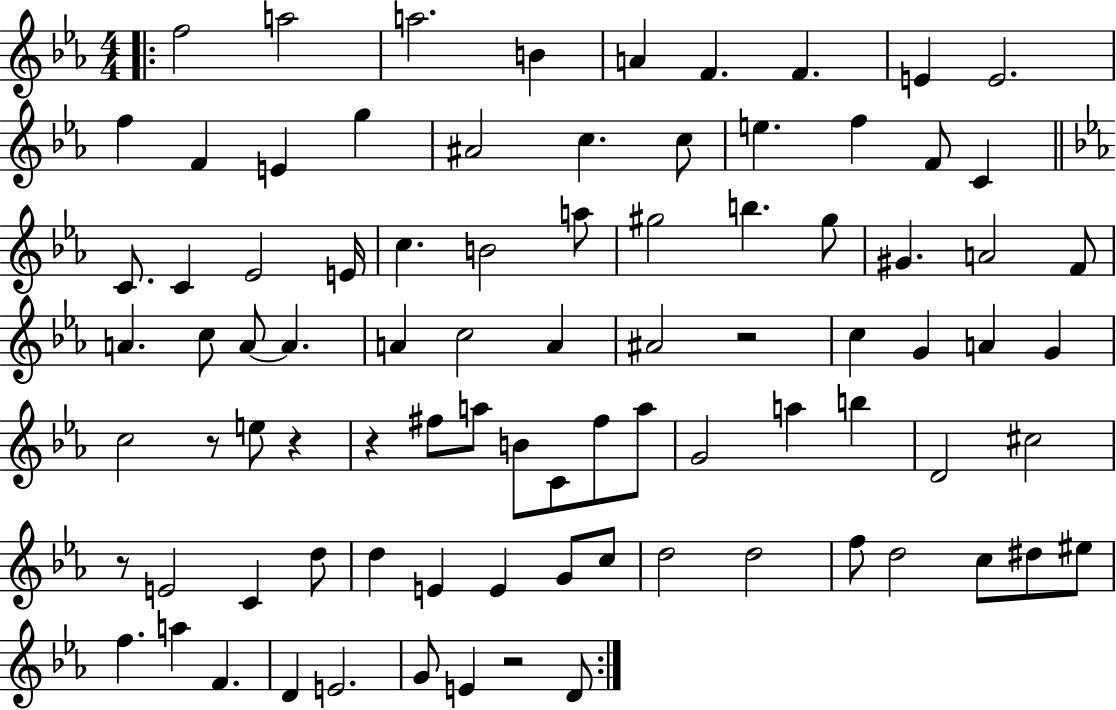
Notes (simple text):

F5/h A5/h A5/h. B4/q A4/q F4/q. F4/q. E4/q E4/h. F5/q F4/q E4/q G5/q A#4/h C5/q. C5/e E5/q. F5/q F4/e C4/q C4/e. C4/q Eb4/h E4/s C5/q. B4/h A5/e G#5/h B5/q. G#5/e G#4/q. A4/h F4/e A4/q. C5/e A4/e A4/q. A4/q C5/h A4/q A#4/h R/h C5/q G4/q A4/q G4/q C5/h R/e E5/e R/q R/q F#5/e A5/e B4/e C4/e F#5/e A5/e G4/h A5/q B5/q D4/h C#5/h R/e E4/h C4/q D5/e D5/q E4/q E4/q G4/e C5/e D5/h D5/h F5/e D5/h C5/e D#5/e E#5/e F5/q. A5/q F4/q. D4/q E4/h. G4/e E4/q R/h D4/e